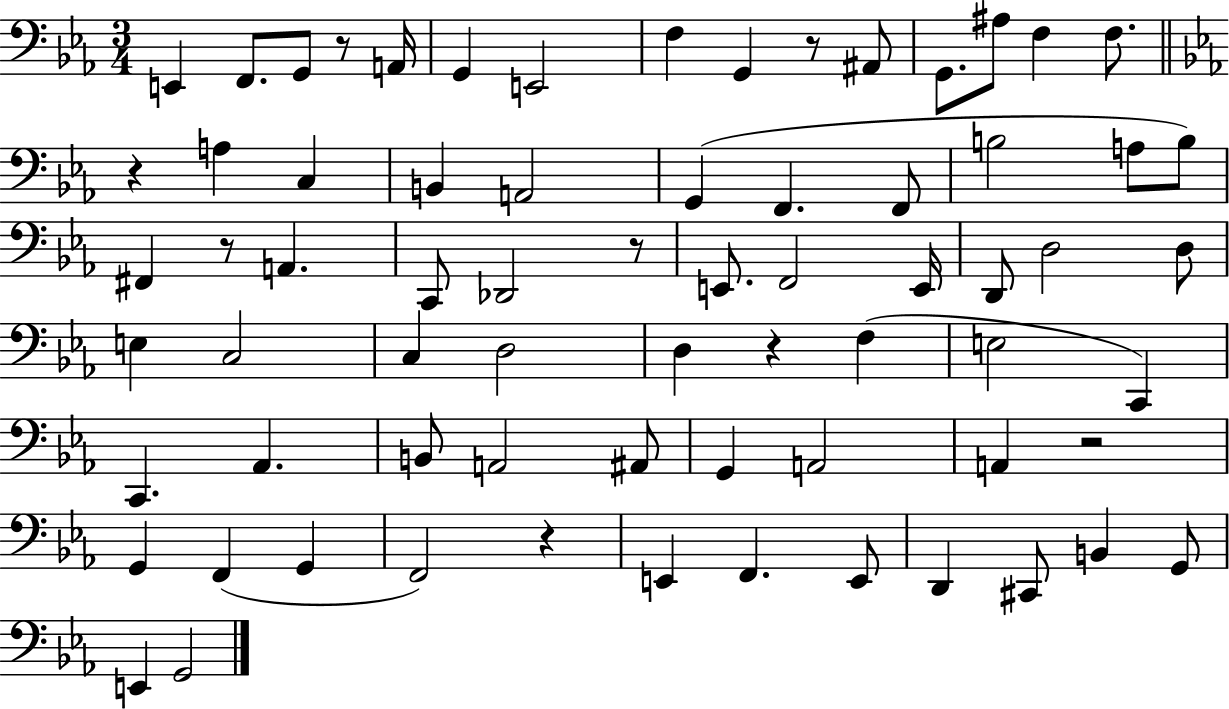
X:1
T:
M:3/4
L:1/8
K:Eb clef=bass
=E,,2 F,,3/2 G,, z =A,,/2 | G,,2 =E,,4 | F,2 G,,2 z ^A,, | G,,3/2 ^A, F,2 F,3/2 ||
K:Eb clef=bass
z2 =A,2 C,2 | =B,,2 =A,,4 | (G,,2 F,,3 F,, | =B,4 =A, =B,) |
^F,,2 z =A,,3 | C,, _D,,4 z | =E,,3/2 F,,4 =E,,/2 | D,, D,4 D, |
=E,2 C,4 | C,2 D,4 | D,2 z2 (F,2 | =E,4 C,,2) |
C,,3 A,,3 | =B,, =A,,4 ^A,, | G,,2 =A,,4 | =A,,2 z4 |
G,,2 (F,,2 G,,2 | F,,4) z2 | =E,,2 F,,3 =E,, | D,,2 ^C,, =B,,2 G,, |
=E,,2 G,,4 |]